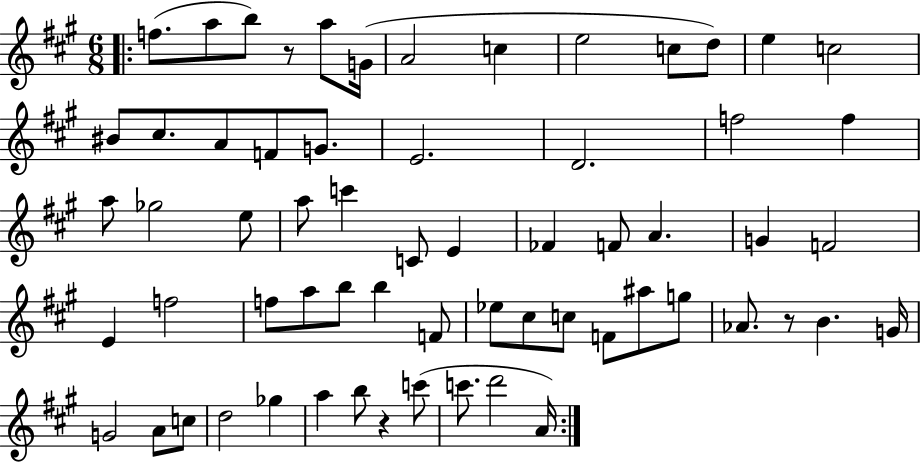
X:1
T:
M:6/8
L:1/8
K:A
|: (=f3/2 a b) z a (=G/2 | A4 =c2 | e4 =c d) | e2 =c4 |
^B c3/2 A =F =G3/2 | E6 | D6 | =f4 =f2 |
a _g4 e | a =c'2 =C E2 | _F2 =F A3 | =G2 =F4 |
E2 =f4 | =f a b b2 =F | _e c =c =F ^a =g | _A3/2 z B3 =G/2 |
=G4 A =c | d4 _g2 | a2 b z2 (=c' | =c'3/2 d'4 A/2) :|